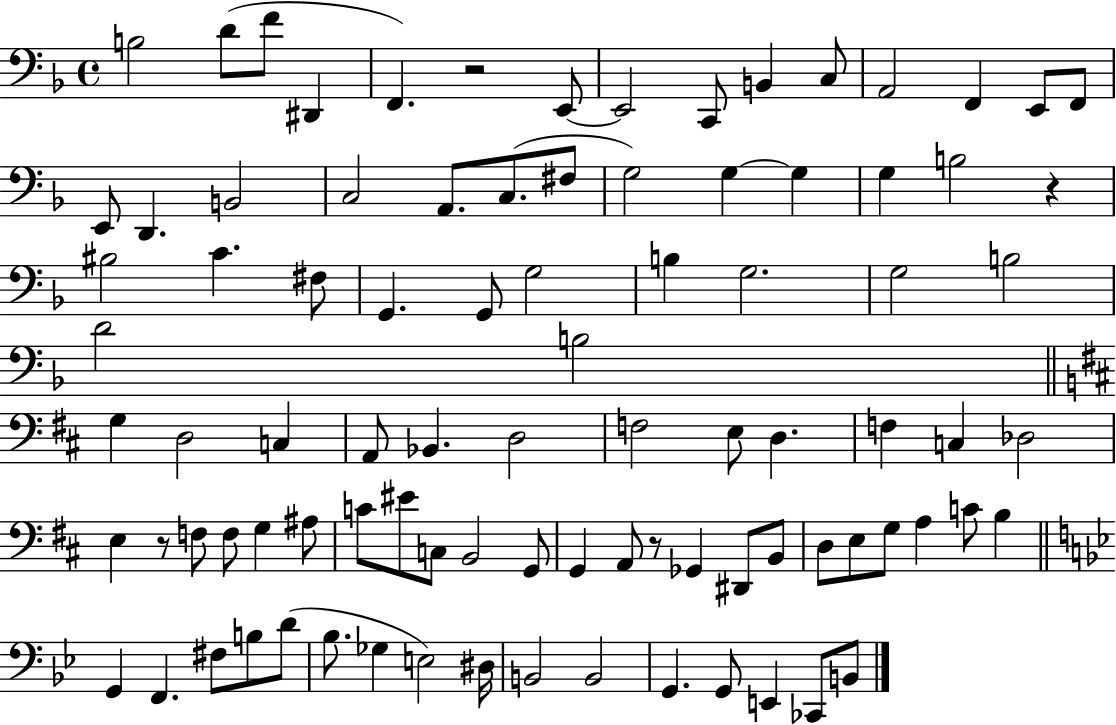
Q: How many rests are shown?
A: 4